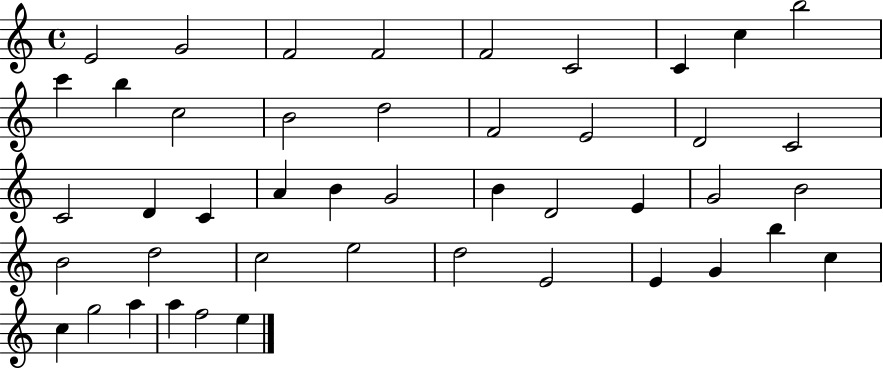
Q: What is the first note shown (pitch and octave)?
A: E4